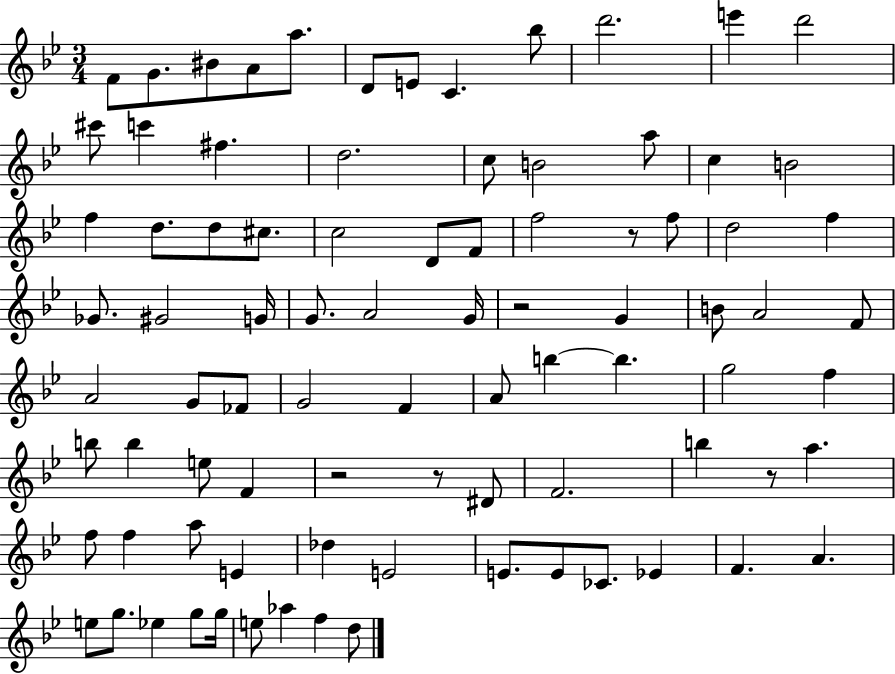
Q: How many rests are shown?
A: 5